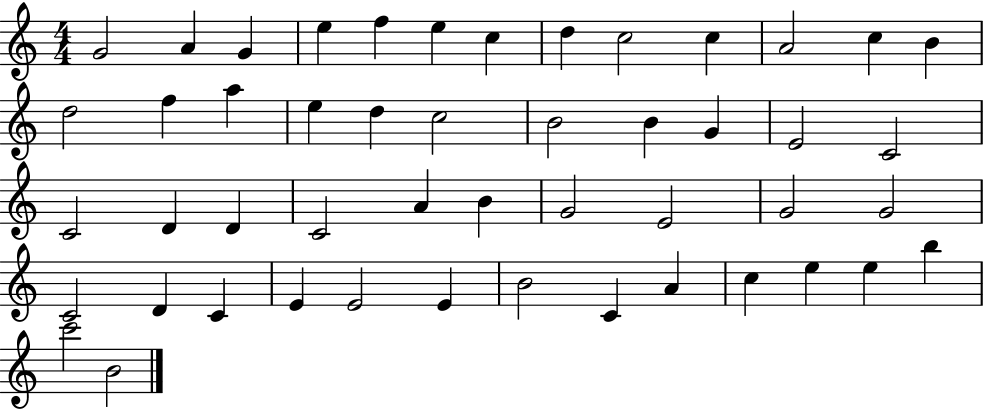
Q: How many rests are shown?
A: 0